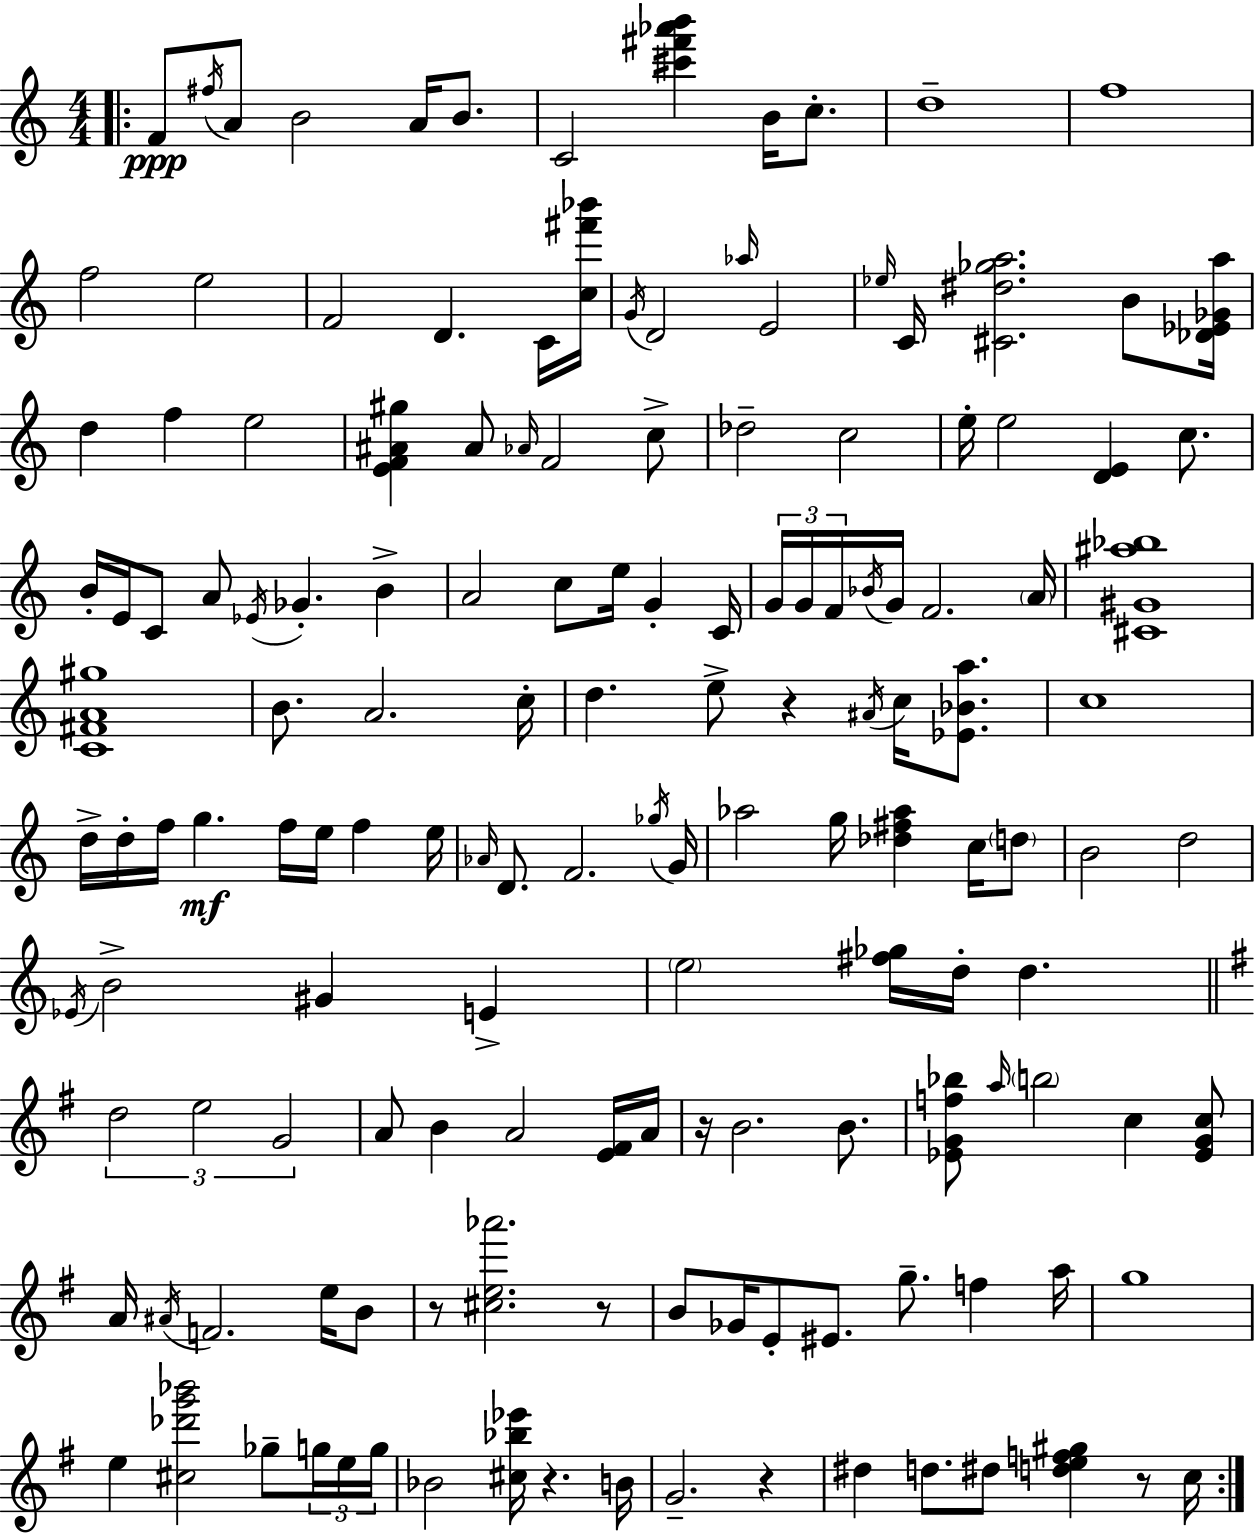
X:1
T:
M:4/4
L:1/8
K:C
|: !ppp!F {/^f/2} A B4 A/2 B3/2 | C4 [^c'^f'_a'b']2 B/2 .=c3/2 | !tenuto!d8 | f8 |
f4 e4 | F4 D3 C/2 [c^f'_b']/2 | {/G/2} D4 {_a/2} E4 | {_e/2} C/2 [^C^d_ga]6 B [_D_E_Ga]/2 |
d2 f2 e4 | [EF^A^g]2 ^A {_A/2} F4 !accent!c | !tenuto!_d4 c4 | .e/2 e4 [DE]2 c3/2 |
.B/2 E/2 C A {/_E/2} ._G3 !accent!B2 | A4 c e/2 .G2 C/2 | (3G/2 G/2 F/2 {/_B/2} G/2 F6 A/2 | [^C^G^a_b]8 |
[C^FA^g]8 | B3/2 A6 .c/2 | d3 !accent!e z2 {/^A/2} c/2 [_E_B=a]3/2 | c8 |
!accent!d/2 .d/2 f/2 !mf!g3 f/2 e/2 f2 e/2 | {_A/2} D3/2 F6 {/_g/2} =G/2 | _a4 g/2 [_d^f_a]2 c/2 =d | B4 d4 |
{/_E/2} !accent!B4 ^G2 !accent!=E2 | e4 [^f_g]/2 .d/2 d3 ||
K:G
(3d4 e4 G4 | A B2 A4 [EF]/2 A/2 | z/2 B6 B3/2 | [_EG=f_b] {a/2} =b4 c2 [_EGc] |
A/2 {/^A/2} =F6 e/2 B | z [^ce_a']6 z | B _G/2 .E ^E3/2 !tenuto!=g3/2 =f2 a/2 | g8 |
e2 [^c_d'g'_b']4 !tenuto!_g (3=g/2 e/2 =g/2 | _B4 [^c_b_e']/2 z3 =B/2 | !tenuto!G6 z2 | ^d2 =d3/2 ^d [=de=f^g]2 z c/2 :|